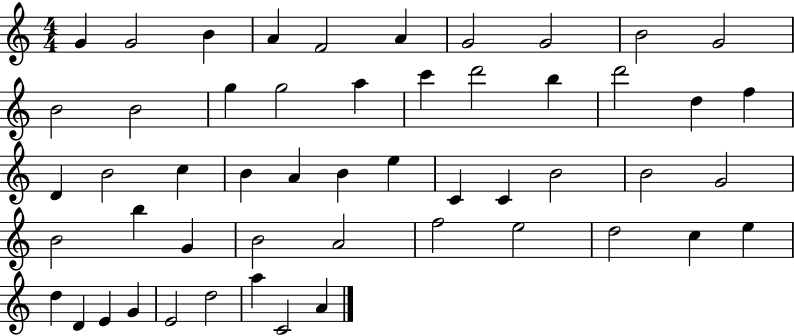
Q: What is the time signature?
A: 4/4